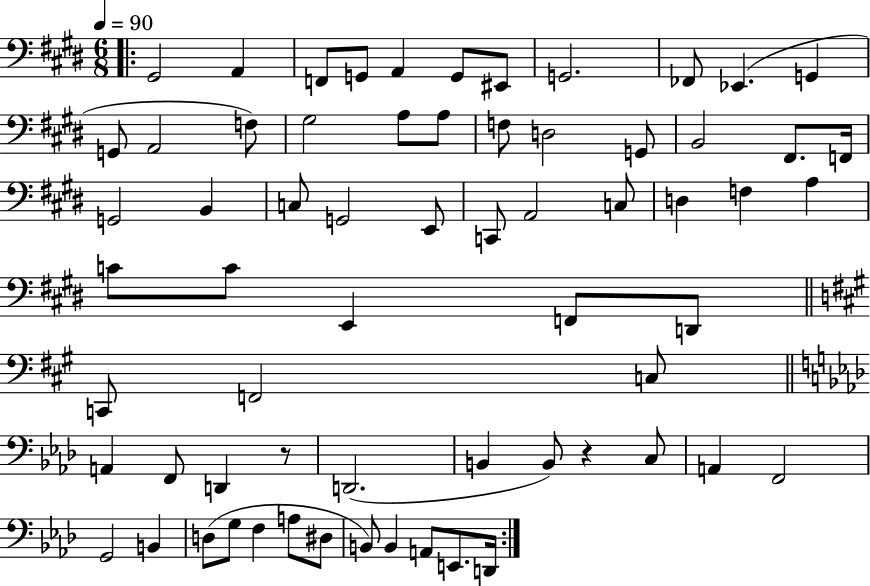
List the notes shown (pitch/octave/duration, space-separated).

G#2/h A2/q F2/e G2/e A2/q G2/e E#2/e G2/h. Fb2/e Eb2/q. G2/q G2/e A2/h F3/e G#3/h A3/e A3/e F3/e D3/h G2/e B2/h F#2/e. F2/s G2/h B2/q C3/e G2/h E2/e C2/e A2/h C3/e D3/q F3/q A3/q C4/e C4/e E2/q F2/e D2/e C2/e F2/h C3/e A2/q F2/e D2/q R/e D2/h. B2/q B2/e R/q C3/e A2/q F2/h G2/h B2/q D3/e G3/e F3/q A3/e D#3/e B2/e B2/q A2/e E2/e. D2/s